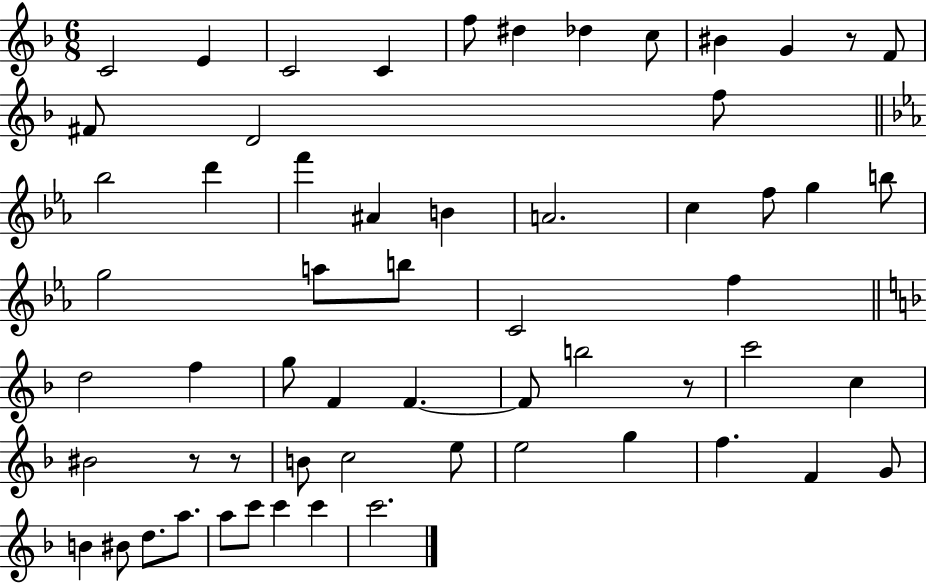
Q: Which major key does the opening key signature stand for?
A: F major